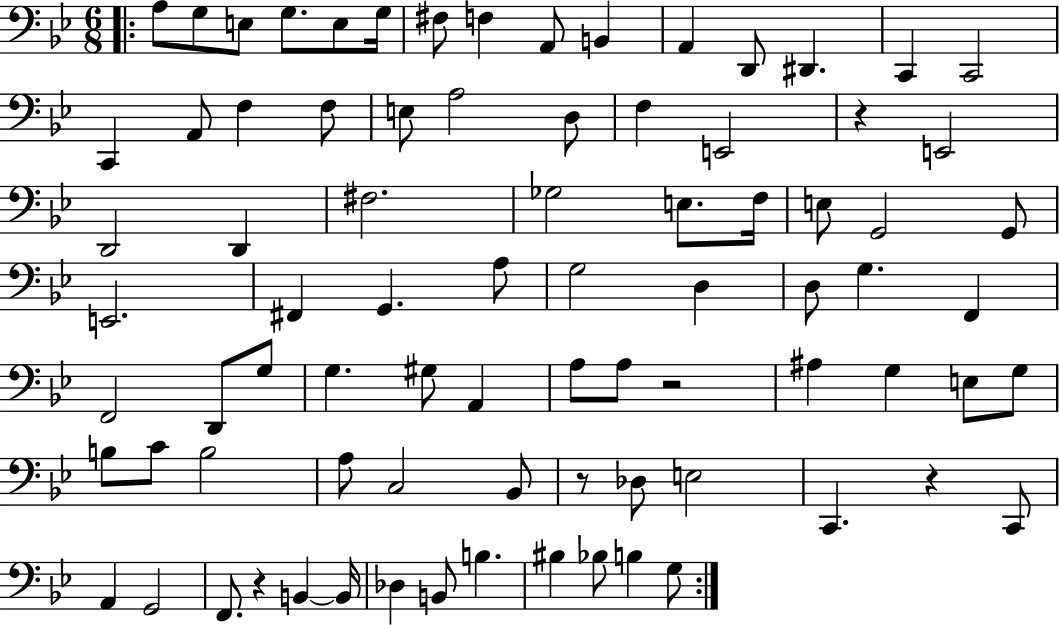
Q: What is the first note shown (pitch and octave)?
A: A3